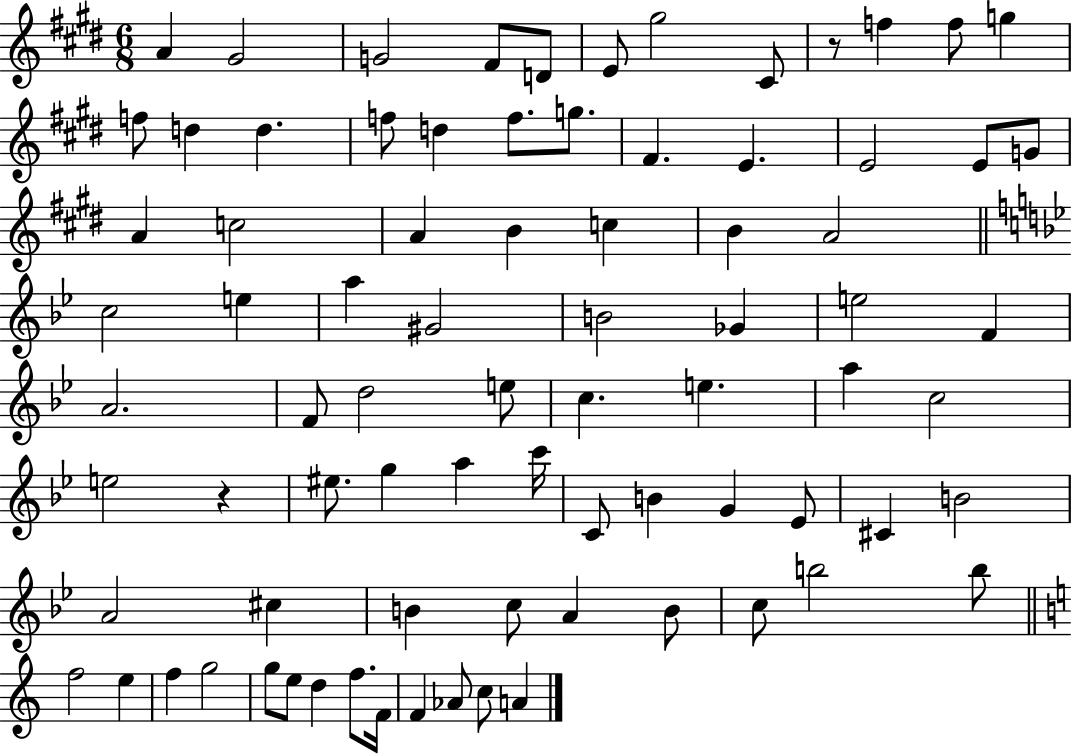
X:1
T:
M:6/8
L:1/8
K:E
A2 G4 | =G4 F =D | E g4 C | z =f2 =f =g2 |
=f =d2 =d3 | =f =d2 =f3/2 =g3/2 | F3 E3 | E4 E =G |
A2 =c4 | A2 B2 =c2 | B2 A4 ||
K:Bb
c4 =e2 | a2 ^G4 | =B4 _G2 | =e4 F2 |
A6 | F d4 =e | c3 =e3 | a2 c4 |
=e4 z2 | ^e3/2 g2 a2 c'/2 | C =B2 G2 E | ^C2 =B4 |
A4 ^c2 | =B2 c A2 =B | c =b4 =b ||
K:C
f4 e2 | f2 g4 | g e d2 f3/2 F/2 | F2 _A c =A2 |]